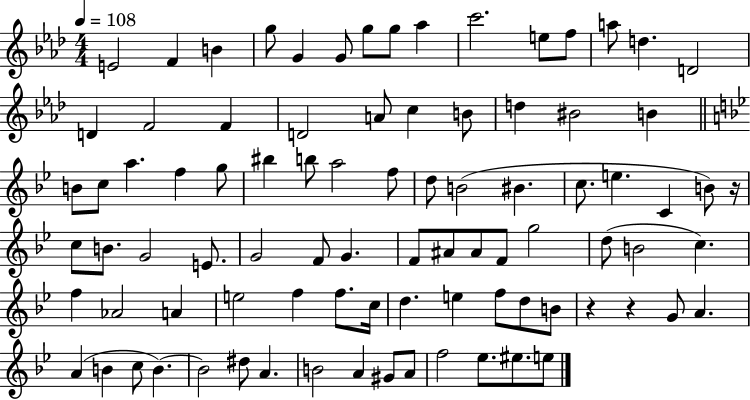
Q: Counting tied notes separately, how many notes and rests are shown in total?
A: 88